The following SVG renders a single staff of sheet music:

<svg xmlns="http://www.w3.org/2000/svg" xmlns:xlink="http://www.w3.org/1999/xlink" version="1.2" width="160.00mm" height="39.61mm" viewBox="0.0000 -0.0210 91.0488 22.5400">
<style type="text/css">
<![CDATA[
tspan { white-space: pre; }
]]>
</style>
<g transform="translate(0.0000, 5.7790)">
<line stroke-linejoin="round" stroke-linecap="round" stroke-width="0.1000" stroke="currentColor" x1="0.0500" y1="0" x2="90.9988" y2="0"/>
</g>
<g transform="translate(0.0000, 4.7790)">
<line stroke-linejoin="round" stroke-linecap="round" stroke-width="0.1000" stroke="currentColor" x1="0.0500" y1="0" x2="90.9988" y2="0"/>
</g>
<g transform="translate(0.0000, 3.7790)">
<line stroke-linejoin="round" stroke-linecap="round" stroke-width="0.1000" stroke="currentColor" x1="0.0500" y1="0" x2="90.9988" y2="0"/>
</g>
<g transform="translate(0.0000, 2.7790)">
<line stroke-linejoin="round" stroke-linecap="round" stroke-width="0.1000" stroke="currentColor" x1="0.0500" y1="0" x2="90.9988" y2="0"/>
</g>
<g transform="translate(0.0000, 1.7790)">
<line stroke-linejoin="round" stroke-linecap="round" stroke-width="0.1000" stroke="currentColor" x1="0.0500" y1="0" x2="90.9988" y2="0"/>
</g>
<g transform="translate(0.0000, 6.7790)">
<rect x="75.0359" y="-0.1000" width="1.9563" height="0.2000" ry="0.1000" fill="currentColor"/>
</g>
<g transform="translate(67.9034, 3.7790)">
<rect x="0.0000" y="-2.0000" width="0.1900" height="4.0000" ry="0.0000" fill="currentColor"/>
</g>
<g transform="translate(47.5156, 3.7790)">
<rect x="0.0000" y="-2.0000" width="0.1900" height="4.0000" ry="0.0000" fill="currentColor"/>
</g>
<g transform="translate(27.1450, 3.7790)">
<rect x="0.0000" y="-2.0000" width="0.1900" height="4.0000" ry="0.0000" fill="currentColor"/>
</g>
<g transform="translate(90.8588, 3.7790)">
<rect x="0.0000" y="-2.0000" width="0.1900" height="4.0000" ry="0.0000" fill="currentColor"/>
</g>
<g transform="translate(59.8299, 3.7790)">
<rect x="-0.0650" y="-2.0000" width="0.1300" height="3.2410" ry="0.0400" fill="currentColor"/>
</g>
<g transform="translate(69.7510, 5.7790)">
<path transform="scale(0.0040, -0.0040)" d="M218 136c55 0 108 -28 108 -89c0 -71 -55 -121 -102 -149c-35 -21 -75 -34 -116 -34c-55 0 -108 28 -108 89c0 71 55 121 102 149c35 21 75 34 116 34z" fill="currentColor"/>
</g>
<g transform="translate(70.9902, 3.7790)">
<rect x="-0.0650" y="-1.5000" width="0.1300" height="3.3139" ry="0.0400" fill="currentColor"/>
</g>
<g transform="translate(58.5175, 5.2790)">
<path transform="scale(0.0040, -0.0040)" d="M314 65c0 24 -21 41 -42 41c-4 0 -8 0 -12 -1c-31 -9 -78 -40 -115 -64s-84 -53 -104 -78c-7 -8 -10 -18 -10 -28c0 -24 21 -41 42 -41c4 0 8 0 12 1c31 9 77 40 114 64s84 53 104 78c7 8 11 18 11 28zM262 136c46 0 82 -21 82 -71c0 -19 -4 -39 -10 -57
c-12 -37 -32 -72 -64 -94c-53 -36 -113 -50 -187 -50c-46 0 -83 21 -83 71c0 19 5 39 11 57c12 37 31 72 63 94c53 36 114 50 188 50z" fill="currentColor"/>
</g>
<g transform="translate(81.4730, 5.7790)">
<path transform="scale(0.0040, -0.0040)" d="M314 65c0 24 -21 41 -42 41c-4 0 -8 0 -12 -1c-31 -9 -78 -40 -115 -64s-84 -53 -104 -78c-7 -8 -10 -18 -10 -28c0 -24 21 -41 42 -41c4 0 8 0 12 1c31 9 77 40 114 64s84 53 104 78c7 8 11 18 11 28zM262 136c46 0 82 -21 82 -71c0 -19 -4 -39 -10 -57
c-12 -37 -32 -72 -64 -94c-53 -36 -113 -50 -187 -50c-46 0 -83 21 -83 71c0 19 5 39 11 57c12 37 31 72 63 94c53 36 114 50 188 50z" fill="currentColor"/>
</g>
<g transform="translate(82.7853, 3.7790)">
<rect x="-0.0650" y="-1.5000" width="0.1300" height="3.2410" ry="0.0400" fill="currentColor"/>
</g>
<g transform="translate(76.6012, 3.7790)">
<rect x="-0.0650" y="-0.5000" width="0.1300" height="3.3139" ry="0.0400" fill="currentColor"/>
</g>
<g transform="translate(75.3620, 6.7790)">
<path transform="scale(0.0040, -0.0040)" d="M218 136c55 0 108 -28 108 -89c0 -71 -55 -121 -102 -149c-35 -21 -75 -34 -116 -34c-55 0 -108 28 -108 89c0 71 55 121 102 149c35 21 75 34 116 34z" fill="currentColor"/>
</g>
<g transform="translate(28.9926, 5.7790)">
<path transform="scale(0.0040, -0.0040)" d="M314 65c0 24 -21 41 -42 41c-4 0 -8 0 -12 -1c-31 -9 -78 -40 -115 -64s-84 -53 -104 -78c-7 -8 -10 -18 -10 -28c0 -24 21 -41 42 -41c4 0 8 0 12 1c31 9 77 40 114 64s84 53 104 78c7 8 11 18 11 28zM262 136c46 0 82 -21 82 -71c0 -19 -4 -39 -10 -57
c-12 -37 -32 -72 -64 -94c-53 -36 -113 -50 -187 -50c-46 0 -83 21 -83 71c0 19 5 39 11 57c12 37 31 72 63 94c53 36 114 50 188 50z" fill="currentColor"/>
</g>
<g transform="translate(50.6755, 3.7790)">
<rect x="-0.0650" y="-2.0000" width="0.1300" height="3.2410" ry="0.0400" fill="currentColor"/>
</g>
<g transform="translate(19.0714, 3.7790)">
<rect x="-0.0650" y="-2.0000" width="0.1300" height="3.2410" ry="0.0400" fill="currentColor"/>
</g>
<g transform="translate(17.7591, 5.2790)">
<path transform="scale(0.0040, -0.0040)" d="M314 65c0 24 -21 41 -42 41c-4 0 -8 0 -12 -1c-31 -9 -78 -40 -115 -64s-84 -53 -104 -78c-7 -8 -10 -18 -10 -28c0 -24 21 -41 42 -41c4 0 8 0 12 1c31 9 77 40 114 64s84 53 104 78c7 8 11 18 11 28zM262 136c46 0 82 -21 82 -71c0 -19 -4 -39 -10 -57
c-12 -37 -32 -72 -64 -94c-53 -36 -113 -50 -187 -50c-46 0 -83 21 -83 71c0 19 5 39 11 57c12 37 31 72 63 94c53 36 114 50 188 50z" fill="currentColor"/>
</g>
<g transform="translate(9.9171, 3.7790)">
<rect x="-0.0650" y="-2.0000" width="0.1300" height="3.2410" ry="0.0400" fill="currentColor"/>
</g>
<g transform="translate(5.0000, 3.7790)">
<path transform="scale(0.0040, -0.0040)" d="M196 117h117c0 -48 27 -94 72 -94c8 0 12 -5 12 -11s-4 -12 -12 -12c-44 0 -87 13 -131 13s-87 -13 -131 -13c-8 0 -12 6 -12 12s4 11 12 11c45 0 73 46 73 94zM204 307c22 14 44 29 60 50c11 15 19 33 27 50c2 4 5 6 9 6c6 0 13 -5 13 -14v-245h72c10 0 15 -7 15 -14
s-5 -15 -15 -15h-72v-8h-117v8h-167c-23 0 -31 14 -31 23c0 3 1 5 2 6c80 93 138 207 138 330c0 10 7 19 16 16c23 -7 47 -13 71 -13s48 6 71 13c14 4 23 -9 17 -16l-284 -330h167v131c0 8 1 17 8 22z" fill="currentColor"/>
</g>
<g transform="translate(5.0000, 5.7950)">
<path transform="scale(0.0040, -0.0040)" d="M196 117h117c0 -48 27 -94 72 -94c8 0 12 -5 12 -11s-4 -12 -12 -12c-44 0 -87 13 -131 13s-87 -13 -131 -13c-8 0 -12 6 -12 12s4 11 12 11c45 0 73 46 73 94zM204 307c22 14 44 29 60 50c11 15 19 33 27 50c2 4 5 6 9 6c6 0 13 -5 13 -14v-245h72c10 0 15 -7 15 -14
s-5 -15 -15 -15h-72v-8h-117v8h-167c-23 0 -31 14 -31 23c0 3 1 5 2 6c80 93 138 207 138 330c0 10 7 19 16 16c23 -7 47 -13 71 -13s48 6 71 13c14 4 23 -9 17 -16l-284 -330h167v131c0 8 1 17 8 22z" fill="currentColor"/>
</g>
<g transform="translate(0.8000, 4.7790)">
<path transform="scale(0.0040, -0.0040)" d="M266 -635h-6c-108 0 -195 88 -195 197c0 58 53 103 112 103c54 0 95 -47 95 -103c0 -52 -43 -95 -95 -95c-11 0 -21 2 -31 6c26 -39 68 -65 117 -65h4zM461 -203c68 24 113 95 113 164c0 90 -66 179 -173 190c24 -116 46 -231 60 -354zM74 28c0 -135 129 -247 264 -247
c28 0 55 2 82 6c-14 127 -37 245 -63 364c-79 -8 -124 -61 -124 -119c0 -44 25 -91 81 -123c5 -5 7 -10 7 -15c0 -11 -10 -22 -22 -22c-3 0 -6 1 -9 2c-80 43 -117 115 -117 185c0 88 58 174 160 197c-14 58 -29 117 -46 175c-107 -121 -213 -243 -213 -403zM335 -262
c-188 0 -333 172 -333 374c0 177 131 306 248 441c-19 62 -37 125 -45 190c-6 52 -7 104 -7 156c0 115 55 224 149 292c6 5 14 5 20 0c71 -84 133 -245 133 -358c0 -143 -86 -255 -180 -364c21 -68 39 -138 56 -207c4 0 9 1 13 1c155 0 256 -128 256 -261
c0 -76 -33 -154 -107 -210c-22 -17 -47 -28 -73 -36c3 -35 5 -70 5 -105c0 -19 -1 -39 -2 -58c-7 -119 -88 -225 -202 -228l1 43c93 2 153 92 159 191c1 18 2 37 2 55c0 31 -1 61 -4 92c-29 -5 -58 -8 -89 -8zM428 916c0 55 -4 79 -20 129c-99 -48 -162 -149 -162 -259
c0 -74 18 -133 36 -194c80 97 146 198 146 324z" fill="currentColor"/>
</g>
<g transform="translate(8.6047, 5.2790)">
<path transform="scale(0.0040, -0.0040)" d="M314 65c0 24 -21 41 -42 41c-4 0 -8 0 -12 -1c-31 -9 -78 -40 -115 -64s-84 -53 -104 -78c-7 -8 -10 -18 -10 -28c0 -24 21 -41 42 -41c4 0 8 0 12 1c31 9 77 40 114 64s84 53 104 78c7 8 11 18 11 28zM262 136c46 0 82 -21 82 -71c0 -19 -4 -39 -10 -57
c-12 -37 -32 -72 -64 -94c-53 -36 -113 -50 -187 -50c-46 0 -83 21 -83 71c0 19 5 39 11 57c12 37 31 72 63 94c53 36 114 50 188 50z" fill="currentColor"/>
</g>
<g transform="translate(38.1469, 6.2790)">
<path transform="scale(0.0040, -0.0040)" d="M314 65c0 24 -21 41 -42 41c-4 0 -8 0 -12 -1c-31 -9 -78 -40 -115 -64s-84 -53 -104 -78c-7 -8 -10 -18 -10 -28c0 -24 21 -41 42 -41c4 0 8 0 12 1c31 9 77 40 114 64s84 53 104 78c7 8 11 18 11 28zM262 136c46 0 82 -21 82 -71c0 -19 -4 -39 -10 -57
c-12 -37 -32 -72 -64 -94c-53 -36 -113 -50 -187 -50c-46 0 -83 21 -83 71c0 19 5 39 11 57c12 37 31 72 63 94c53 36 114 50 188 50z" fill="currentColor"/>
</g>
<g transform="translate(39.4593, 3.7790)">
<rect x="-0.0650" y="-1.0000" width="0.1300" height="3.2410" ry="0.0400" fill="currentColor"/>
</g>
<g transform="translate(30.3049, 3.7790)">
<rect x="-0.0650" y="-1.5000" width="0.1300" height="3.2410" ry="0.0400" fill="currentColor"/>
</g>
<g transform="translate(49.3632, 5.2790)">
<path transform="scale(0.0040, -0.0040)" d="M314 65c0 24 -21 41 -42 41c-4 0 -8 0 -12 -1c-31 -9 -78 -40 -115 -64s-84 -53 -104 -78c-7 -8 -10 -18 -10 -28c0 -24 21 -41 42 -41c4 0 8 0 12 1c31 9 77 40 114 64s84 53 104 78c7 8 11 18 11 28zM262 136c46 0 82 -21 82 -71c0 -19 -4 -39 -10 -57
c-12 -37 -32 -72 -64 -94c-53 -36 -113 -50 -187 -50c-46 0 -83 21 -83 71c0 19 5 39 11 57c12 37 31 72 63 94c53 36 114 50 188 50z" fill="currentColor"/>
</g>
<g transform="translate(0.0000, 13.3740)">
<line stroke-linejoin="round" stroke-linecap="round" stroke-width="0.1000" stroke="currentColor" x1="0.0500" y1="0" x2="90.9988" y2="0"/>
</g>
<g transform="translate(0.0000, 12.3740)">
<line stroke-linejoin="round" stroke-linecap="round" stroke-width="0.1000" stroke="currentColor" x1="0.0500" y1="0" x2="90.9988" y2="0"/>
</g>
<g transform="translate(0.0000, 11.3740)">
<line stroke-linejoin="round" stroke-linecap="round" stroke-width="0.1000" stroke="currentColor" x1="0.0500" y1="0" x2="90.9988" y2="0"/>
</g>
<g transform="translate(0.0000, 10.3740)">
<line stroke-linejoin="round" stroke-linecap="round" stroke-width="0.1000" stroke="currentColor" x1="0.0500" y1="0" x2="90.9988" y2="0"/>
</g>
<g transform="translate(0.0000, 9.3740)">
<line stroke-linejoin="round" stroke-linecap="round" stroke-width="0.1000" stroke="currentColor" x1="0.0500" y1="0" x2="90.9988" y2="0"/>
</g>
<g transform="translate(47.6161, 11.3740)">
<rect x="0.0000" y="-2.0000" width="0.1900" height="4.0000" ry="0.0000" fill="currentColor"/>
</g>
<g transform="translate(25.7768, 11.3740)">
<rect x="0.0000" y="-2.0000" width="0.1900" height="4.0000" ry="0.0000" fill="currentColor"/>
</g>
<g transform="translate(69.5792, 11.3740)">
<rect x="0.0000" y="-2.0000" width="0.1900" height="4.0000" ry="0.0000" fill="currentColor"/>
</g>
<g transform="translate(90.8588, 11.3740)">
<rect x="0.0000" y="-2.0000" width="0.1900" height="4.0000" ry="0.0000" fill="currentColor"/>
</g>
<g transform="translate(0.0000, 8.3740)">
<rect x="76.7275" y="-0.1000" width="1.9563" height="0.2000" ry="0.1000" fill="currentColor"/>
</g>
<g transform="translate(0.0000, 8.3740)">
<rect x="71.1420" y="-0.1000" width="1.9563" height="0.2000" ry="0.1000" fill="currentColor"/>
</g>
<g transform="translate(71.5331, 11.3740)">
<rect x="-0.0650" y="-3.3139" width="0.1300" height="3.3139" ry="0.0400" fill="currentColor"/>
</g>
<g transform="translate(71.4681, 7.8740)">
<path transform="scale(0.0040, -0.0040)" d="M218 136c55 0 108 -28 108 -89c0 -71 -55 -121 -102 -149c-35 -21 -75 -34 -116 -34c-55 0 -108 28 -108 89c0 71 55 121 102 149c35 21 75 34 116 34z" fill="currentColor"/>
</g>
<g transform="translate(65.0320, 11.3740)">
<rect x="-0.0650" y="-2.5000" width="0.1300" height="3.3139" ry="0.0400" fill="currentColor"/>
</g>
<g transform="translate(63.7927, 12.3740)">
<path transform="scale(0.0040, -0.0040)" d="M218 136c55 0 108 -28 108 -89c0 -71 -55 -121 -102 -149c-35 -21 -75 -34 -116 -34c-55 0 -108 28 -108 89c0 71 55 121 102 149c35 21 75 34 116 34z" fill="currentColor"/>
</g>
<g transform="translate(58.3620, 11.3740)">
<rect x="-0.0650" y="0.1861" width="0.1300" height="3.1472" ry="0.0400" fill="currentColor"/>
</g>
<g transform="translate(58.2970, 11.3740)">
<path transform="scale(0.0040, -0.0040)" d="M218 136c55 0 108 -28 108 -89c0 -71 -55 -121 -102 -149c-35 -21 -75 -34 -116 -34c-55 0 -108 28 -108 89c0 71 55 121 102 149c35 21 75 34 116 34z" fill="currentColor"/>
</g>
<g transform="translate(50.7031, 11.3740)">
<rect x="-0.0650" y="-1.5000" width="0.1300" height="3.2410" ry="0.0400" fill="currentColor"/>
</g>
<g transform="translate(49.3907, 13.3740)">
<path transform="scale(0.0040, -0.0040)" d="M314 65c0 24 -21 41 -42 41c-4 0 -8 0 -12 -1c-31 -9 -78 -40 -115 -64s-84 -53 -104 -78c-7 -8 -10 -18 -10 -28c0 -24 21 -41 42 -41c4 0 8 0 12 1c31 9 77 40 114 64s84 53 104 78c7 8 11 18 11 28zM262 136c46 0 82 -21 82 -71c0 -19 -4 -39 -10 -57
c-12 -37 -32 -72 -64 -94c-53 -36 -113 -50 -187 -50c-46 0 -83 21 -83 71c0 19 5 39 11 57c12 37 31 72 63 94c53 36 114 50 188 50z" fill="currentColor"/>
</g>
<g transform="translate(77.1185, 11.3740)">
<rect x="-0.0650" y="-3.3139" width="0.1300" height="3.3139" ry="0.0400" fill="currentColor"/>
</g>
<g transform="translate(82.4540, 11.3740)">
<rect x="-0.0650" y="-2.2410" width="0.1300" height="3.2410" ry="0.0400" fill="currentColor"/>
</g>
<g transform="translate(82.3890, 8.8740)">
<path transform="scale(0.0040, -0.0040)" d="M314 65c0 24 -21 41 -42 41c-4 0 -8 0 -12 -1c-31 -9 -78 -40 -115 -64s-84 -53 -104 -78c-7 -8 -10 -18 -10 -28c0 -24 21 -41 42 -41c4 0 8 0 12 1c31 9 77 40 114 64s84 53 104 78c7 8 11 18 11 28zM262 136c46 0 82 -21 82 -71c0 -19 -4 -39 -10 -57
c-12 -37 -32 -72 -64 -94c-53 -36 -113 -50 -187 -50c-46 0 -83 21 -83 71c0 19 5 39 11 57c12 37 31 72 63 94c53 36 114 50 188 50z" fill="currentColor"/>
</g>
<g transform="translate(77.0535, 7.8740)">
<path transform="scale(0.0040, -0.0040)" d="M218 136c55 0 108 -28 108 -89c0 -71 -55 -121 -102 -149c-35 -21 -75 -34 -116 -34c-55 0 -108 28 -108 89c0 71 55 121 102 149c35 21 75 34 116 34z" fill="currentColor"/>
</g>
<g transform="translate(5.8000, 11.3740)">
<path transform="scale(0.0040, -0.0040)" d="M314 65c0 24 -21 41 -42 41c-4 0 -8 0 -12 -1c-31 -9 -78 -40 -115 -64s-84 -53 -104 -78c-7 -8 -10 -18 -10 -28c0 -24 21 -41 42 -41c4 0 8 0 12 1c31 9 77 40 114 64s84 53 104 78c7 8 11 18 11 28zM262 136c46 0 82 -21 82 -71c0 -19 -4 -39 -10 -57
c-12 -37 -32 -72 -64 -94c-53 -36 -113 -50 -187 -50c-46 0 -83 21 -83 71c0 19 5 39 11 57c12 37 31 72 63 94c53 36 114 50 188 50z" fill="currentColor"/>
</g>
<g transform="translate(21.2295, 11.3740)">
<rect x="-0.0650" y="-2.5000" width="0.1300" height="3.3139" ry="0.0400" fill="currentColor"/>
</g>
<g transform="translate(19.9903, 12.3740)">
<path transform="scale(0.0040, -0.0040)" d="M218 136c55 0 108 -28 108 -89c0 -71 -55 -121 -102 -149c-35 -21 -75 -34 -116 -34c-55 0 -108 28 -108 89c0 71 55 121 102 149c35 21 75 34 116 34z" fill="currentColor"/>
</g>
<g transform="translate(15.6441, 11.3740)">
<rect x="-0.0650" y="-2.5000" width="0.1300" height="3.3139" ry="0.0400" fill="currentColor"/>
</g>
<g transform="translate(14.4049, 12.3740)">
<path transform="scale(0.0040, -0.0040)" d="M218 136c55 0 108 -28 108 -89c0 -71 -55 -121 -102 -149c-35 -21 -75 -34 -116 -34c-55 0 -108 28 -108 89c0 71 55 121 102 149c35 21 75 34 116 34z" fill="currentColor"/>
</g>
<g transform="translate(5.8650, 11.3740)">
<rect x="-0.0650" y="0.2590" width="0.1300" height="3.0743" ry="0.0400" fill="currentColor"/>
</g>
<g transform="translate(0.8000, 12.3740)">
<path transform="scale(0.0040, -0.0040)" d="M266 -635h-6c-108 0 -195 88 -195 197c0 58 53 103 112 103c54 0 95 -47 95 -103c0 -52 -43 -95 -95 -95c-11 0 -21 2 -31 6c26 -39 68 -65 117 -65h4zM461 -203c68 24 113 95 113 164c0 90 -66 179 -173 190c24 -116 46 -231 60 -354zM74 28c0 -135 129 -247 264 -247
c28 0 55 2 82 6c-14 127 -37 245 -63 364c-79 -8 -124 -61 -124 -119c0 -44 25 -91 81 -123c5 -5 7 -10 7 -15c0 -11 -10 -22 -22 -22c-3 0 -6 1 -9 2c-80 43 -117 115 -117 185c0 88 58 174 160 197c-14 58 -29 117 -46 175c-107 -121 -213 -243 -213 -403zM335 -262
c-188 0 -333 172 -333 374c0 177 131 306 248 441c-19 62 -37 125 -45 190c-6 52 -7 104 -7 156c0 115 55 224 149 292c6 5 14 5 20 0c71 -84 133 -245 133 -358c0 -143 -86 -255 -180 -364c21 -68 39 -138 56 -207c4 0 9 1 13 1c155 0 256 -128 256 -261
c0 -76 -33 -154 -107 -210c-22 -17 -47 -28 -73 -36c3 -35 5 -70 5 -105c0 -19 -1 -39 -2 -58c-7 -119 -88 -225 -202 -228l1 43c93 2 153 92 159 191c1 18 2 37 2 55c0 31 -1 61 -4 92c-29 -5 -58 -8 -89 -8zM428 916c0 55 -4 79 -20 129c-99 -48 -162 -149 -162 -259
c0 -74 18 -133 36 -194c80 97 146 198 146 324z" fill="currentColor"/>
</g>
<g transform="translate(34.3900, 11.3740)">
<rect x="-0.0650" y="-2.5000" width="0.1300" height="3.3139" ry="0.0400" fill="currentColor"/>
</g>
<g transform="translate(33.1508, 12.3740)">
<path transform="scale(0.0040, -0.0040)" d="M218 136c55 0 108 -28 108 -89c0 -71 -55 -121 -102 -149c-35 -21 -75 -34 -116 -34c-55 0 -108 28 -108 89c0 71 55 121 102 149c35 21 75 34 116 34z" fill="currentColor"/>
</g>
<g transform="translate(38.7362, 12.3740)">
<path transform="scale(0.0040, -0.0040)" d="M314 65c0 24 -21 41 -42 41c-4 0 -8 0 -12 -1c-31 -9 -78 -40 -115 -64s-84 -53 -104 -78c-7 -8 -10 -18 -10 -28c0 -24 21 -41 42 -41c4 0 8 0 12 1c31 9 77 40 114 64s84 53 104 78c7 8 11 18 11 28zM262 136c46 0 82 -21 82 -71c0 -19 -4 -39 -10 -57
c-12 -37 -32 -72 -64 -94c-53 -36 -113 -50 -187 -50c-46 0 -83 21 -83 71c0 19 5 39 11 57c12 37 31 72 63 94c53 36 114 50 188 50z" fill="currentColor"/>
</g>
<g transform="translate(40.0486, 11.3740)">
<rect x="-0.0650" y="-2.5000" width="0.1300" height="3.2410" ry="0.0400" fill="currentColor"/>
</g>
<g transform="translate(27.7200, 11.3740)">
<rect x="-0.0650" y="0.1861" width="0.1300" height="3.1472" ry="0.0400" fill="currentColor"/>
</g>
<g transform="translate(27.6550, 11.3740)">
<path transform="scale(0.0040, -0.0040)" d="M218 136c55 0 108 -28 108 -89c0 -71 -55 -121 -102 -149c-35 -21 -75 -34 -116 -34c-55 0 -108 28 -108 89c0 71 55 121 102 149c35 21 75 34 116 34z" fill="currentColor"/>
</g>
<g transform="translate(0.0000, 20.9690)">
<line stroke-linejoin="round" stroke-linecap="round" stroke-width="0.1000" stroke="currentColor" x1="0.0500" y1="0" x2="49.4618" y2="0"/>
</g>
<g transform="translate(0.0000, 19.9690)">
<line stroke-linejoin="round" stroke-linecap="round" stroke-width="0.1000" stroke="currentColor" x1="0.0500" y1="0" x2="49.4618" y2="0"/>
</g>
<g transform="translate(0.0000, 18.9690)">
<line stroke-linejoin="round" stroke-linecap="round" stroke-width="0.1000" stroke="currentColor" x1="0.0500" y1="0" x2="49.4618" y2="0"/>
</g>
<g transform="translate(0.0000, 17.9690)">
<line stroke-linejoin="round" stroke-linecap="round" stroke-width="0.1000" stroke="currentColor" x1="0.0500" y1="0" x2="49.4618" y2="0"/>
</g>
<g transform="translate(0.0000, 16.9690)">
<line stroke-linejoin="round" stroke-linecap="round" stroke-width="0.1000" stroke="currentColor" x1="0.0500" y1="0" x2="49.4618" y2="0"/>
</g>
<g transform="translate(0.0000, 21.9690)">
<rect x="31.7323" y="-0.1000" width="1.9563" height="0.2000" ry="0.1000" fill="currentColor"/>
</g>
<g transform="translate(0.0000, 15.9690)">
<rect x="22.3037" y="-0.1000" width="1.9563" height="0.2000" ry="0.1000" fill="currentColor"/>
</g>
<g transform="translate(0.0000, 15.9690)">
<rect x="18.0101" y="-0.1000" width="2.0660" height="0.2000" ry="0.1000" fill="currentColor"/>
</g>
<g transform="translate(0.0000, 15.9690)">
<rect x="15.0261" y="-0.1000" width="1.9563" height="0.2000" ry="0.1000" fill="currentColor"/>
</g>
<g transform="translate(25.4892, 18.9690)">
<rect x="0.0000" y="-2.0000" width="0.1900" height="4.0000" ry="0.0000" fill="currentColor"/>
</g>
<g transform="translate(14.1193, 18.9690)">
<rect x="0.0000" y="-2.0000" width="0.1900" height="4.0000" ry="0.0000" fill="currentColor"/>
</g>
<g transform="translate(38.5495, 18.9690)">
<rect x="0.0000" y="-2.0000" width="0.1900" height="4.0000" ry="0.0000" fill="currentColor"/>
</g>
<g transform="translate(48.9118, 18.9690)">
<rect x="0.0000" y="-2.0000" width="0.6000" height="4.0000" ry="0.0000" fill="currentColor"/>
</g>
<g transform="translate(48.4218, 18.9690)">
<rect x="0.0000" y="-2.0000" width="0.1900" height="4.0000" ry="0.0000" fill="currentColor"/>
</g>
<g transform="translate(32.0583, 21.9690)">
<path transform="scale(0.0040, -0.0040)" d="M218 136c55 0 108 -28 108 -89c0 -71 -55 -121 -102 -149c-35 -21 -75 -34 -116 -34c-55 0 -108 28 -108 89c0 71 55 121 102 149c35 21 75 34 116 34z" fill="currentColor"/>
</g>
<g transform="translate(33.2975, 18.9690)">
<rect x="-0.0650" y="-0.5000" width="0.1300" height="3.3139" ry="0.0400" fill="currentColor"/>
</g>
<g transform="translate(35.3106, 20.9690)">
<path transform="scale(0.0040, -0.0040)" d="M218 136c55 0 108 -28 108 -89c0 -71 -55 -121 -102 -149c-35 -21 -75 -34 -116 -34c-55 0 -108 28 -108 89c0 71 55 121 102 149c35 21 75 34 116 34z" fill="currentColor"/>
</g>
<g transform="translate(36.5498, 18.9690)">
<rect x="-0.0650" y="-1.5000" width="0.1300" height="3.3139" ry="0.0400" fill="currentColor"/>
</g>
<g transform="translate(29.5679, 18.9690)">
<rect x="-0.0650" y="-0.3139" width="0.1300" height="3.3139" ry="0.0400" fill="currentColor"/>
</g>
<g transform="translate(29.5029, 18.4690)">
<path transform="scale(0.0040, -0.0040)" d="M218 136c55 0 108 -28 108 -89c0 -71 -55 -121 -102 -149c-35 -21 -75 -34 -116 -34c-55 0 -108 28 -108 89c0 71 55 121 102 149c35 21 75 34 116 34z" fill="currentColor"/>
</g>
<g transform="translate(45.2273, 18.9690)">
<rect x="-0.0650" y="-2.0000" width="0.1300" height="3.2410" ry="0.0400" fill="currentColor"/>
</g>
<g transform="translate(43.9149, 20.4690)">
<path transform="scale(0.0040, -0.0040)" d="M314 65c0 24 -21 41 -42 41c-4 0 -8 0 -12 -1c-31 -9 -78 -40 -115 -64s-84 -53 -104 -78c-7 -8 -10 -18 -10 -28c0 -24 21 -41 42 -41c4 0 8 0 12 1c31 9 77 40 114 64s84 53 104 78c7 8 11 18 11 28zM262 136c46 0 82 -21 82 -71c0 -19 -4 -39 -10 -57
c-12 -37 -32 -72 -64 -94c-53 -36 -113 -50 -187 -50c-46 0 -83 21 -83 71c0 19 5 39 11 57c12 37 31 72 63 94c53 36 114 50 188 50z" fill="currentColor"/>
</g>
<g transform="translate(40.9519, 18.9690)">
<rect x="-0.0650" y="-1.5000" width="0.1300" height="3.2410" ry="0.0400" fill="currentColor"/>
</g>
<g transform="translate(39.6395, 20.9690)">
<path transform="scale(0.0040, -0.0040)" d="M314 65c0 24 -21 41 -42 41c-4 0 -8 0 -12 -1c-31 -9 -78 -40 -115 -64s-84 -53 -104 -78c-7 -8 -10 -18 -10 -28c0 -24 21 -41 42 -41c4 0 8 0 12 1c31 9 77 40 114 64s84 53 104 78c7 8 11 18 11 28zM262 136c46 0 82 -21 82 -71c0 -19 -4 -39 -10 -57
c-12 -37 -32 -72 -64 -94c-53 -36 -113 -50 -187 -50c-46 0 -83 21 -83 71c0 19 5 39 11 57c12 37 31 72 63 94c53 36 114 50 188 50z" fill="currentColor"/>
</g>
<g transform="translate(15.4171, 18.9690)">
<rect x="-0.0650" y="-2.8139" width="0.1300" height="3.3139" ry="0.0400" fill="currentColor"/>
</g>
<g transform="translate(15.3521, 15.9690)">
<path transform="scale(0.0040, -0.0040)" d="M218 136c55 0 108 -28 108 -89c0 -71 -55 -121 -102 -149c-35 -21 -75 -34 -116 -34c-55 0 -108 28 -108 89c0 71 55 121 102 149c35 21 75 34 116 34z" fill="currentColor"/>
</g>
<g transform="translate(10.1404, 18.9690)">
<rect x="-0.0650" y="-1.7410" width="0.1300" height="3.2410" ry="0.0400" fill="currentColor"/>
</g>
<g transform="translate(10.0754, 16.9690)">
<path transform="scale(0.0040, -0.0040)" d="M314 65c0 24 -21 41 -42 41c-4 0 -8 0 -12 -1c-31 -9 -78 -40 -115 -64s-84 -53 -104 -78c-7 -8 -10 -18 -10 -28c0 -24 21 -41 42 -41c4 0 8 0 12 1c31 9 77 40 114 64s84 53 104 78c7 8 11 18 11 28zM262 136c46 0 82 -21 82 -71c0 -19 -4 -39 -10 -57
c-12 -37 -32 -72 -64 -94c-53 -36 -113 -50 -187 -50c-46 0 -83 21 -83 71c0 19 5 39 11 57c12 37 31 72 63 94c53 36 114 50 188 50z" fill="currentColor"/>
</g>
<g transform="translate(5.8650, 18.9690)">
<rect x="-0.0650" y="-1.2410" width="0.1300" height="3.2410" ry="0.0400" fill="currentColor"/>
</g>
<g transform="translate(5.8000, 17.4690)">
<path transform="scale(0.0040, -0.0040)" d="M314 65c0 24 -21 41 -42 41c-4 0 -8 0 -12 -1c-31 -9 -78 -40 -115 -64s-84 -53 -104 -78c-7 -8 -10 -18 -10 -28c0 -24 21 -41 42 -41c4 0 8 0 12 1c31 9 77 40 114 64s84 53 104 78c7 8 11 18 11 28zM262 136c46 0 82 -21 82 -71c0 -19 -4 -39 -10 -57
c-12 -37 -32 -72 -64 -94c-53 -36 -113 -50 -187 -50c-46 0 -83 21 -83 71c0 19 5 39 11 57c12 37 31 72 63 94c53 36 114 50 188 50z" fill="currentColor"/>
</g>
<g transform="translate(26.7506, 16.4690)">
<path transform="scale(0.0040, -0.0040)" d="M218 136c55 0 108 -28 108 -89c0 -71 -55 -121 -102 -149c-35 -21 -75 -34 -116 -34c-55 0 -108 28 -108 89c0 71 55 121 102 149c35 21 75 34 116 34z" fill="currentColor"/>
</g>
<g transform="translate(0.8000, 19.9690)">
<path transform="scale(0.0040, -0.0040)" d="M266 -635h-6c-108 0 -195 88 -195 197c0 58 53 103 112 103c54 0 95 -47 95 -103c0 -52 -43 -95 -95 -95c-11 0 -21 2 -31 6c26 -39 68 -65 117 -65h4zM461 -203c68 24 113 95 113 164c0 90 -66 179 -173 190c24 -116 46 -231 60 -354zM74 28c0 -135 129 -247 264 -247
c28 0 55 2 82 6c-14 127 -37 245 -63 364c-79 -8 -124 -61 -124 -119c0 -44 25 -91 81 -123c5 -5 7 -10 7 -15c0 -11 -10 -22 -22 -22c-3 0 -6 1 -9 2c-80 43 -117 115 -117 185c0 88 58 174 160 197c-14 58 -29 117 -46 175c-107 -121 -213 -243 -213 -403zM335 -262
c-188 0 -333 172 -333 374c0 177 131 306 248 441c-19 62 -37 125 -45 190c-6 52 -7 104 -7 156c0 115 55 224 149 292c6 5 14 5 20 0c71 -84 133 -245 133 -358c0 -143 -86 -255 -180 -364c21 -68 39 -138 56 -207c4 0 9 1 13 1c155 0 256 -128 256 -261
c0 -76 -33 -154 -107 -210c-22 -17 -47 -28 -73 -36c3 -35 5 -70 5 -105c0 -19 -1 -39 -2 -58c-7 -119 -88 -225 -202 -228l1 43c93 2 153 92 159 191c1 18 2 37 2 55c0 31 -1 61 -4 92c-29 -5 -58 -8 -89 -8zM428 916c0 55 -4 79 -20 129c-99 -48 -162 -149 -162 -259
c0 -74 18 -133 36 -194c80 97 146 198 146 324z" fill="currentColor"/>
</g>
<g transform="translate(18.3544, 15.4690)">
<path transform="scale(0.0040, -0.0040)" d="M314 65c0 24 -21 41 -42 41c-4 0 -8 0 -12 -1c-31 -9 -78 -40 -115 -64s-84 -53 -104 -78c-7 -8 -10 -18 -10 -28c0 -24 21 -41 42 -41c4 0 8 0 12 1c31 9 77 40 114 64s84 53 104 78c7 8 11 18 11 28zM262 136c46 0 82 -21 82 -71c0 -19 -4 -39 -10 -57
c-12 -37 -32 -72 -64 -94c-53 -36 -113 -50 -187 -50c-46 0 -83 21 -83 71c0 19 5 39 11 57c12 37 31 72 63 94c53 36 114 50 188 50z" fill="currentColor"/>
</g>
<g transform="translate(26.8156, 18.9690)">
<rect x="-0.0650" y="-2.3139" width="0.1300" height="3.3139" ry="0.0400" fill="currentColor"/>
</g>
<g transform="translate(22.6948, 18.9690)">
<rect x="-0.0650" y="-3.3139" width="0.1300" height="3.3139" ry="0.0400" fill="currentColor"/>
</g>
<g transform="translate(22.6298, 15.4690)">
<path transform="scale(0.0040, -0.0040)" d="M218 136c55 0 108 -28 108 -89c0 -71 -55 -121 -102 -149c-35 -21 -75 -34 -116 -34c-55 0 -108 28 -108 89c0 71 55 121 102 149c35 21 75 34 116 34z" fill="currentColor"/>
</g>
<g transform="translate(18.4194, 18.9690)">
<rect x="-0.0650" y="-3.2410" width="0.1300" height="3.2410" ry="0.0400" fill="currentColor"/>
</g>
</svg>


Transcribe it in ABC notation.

X:1
T:
M:4/4
L:1/8
K:C
F4 F4 | E4 D4 | F4 F4 | E2 C2 E4 |
B4 G2 G2 | B2 G2 G4 | E4 B2 G2 | b2 b2 g4 |
e4 f4 | a2 b4 b2 | g2 c2 C2 E2 | E4 F4 |]